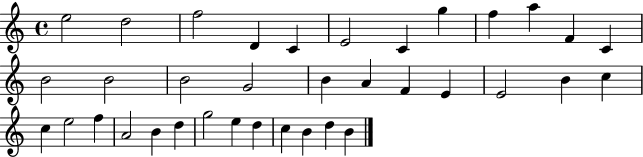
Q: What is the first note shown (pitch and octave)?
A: E5